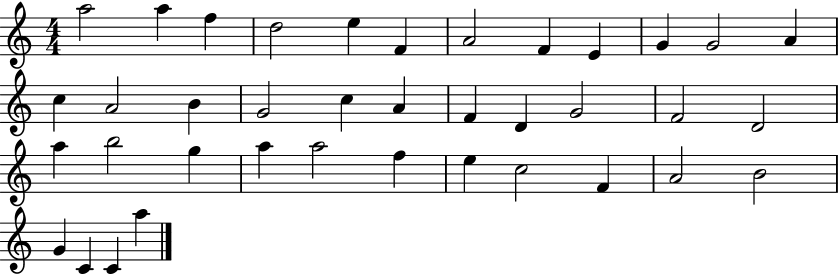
{
  \clef treble
  \numericTimeSignature
  \time 4/4
  \key c \major
  a''2 a''4 f''4 | d''2 e''4 f'4 | a'2 f'4 e'4 | g'4 g'2 a'4 | \break c''4 a'2 b'4 | g'2 c''4 a'4 | f'4 d'4 g'2 | f'2 d'2 | \break a''4 b''2 g''4 | a''4 a''2 f''4 | e''4 c''2 f'4 | a'2 b'2 | \break g'4 c'4 c'4 a''4 | \bar "|."
}